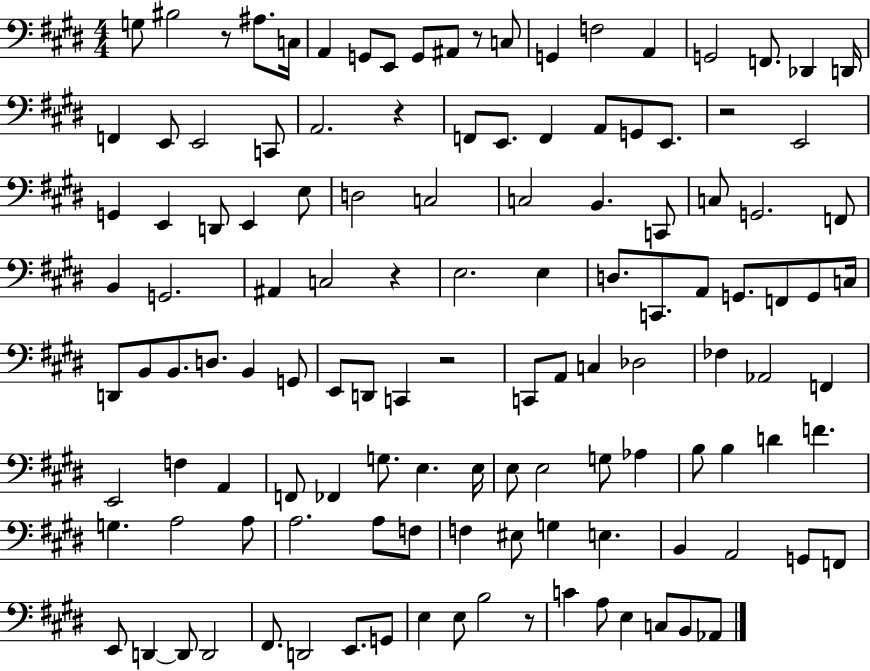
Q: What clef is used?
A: bass